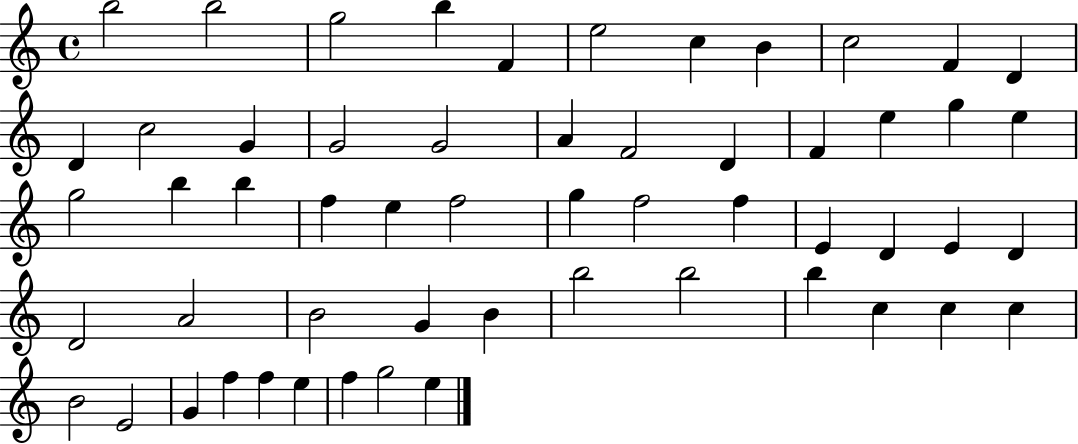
X:1
T:
M:C
L:1/8
K:C
b4 b4 | g4 b2 F2 | e4 c2 B2 | c4 F2 D2 |
D2 c4 G2 | G4 G4 | A2 F4 D2 | F2 e2 g2 e2 |
g4 b2 b2 | f2 e2 f4 | g2 f4 f2 | E2 D2 E2 D2 |
D4 A4 | B4 G2 B2 | b4 b4 | b2 c2 c2 c2 |
B4 E4 | G2 f2 f2 e2 | f2 g4 e2 |]